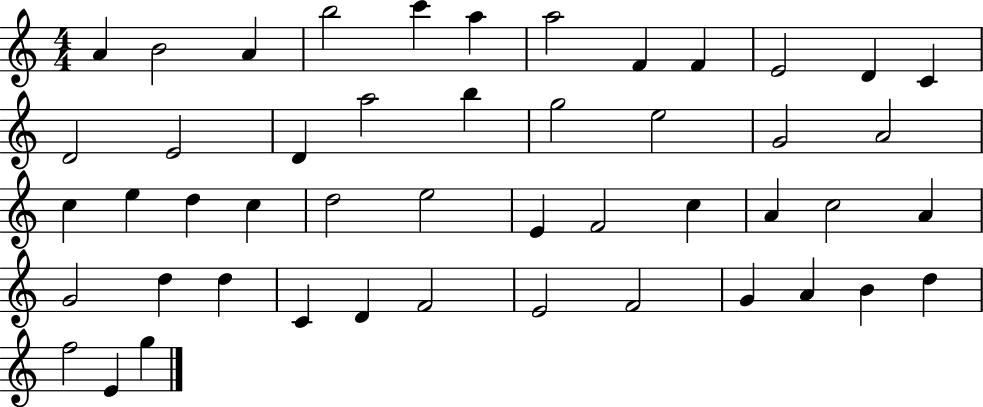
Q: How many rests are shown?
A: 0